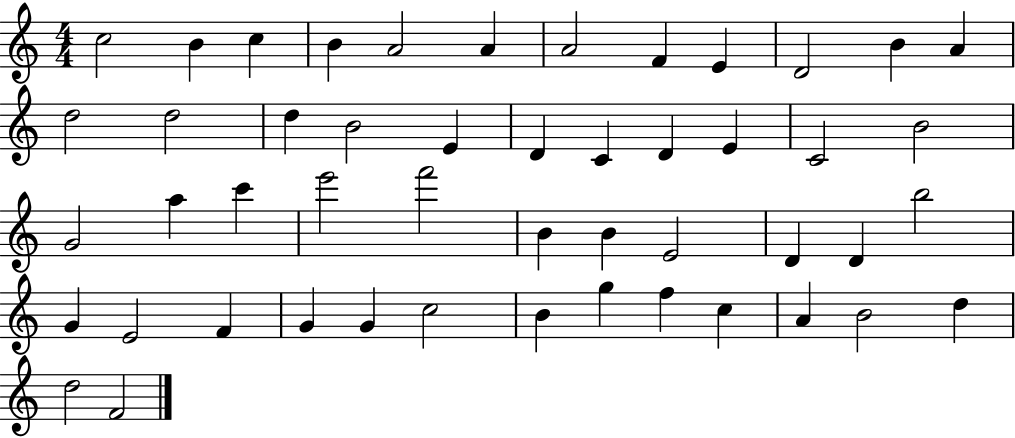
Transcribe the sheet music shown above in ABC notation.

X:1
T:
M:4/4
L:1/8
K:C
c4 B2 c2 | B2 A4 A2 | A4 F2 E2 | D4 B2 A2 |
d4 d4 | d2 B4 E2 | D2 C2 D2 E2 | C4 B4 |
G4 a2 c'2 | e'4 f'4 | B2 B2 E4 | D2 D2 b4 |
G2 E4 F2 | G2 G2 c4 | B2 g2 f2 c2 | A2 B4 d2 |
d4 F4 |]